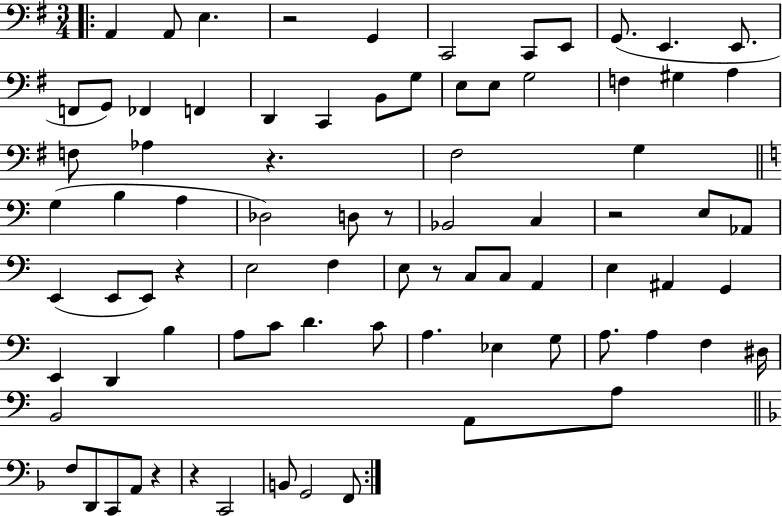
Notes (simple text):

A2/q A2/e E3/q. R/h G2/q C2/h C2/e E2/e G2/e. E2/q. E2/e. F2/e G2/e Fb2/q F2/q D2/q C2/q B2/e G3/e E3/e E3/e G3/h F3/q G#3/q A3/q F3/e Ab3/q R/q. F#3/h G3/q G3/q B3/q A3/q Db3/h D3/e R/e Bb2/h C3/q R/h E3/e Ab2/e E2/q E2/e E2/e R/q E3/h F3/q E3/e R/e C3/e C3/e A2/q E3/q A#2/q G2/q E2/q D2/q B3/q A3/e C4/e D4/q. C4/e A3/q. Eb3/q G3/e A3/e. A3/q F3/q D#3/s B2/h A2/e A3/e F3/e D2/e C2/e A2/e R/q R/q C2/h B2/e G2/h F2/e